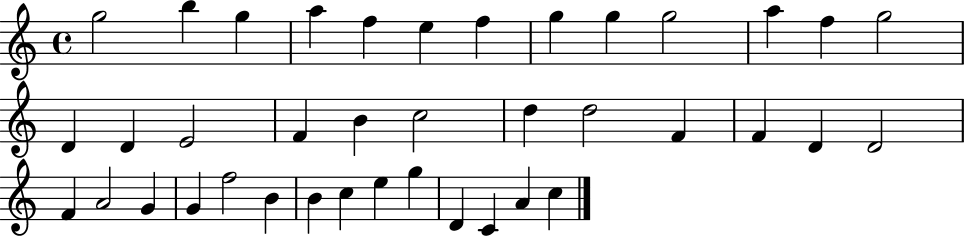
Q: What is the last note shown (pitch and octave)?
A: C5